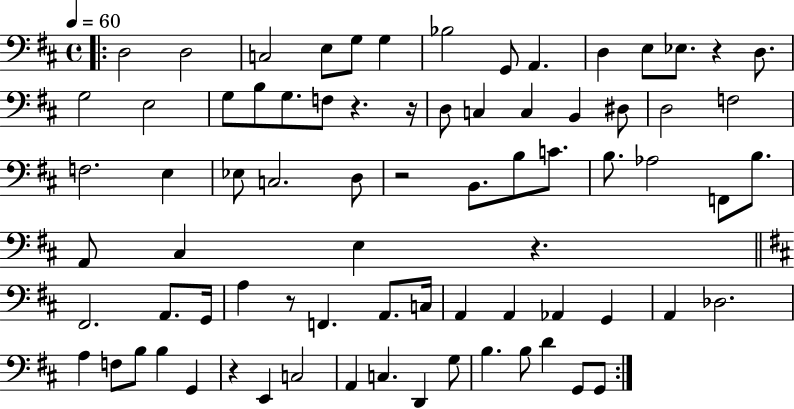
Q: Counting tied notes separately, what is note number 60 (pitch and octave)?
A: E2